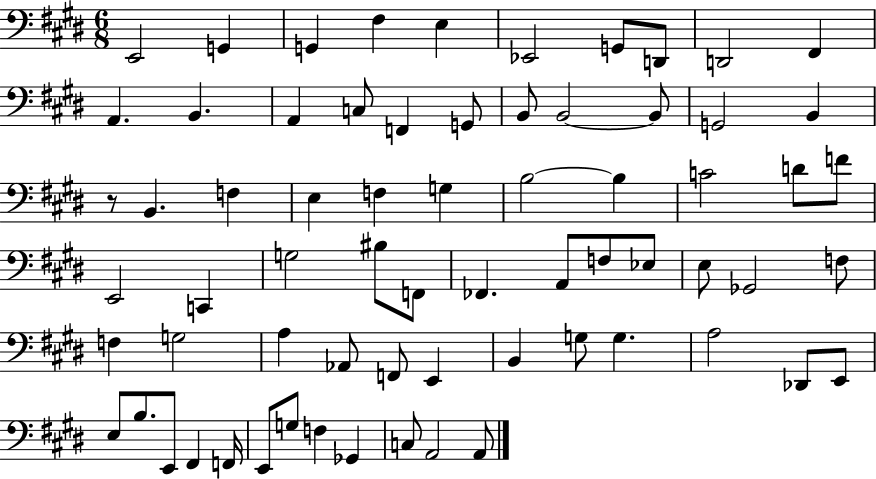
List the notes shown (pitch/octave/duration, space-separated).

E2/h G2/q G2/q F#3/q E3/q Eb2/h G2/e D2/e D2/h F#2/q A2/q. B2/q. A2/q C3/e F2/q G2/e B2/e B2/h B2/e G2/h B2/q R/e B2/q. F3/q E3/q F3/q G3/q B3/h B3/q C4/h D4/e F4/e E2/h C2/q G3/h B#3/e F2/e Fb2/q. A2/e F3/e Eb3/e E3/e Gb2/h F3/e F3/q G3/h A3/q Ab2/e F2/e E2/q B2/q G3/e G3/q. A3/h Db2/e E2/e E3/e B3/e. E2/e F#2/q F2/s E2/e G3/e F3/q Gb2/q C3/e A2/h A2/e